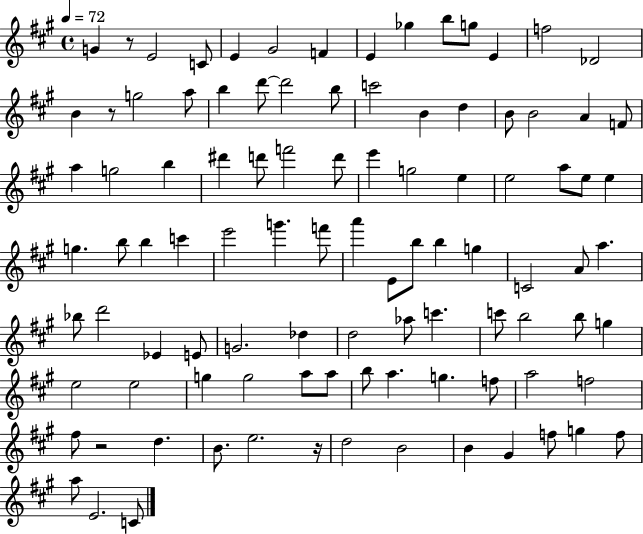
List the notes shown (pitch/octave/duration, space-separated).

G4/q R/e E4/h C4/e E4/q G#4/h F4/q E4/q Gb5/q B5/e G5/e E4/q F5/h Db4/h B4/q R/e G5/h A5/e B5/q D6/e D6/h B5/e C6/h B4/q D5/q B4/e B4/h A4/q F4/e A5/q G5/h B5/q D#6/q D6/e F6/h D6/e E6/q G5/h E5/q E5/h A5/e E5/e E5/q G5/q. B5/e B5/q C6/q E6/h G6/q. F6/e A6/q E4/e B5/e B5/q G5/q C4/h A4/e A5/q. Bb5/e D6/h Eb4/q E4/e G4/h. Db5/q D5/h Ab5/e C6/q. C6/e B5/h B5/e G5/q E5/h E5/h G5/q G5/h A5/e A5/e B5/e A5/q. G5/q. F5/e A5/h F5/h F#5/e R/h D5/q. B4/e. E5/h. R/s D5/h B4/h B4/q G#4/q F5/e G5/q F5/e A5/e E4/h. C4/e